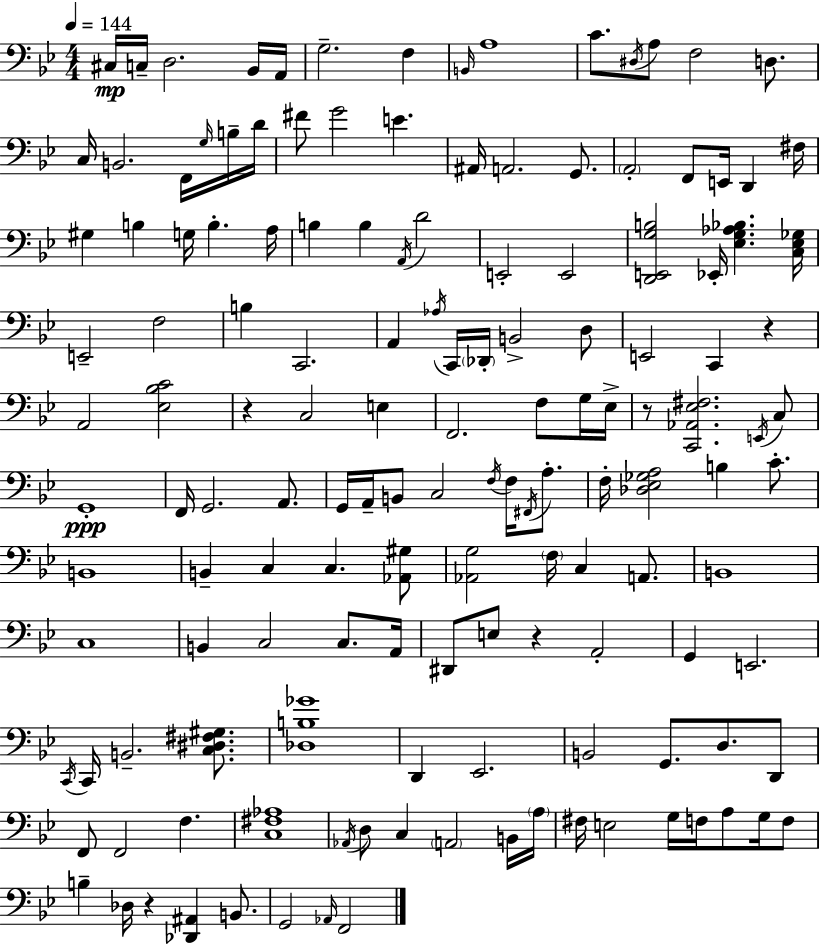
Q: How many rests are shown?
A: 5